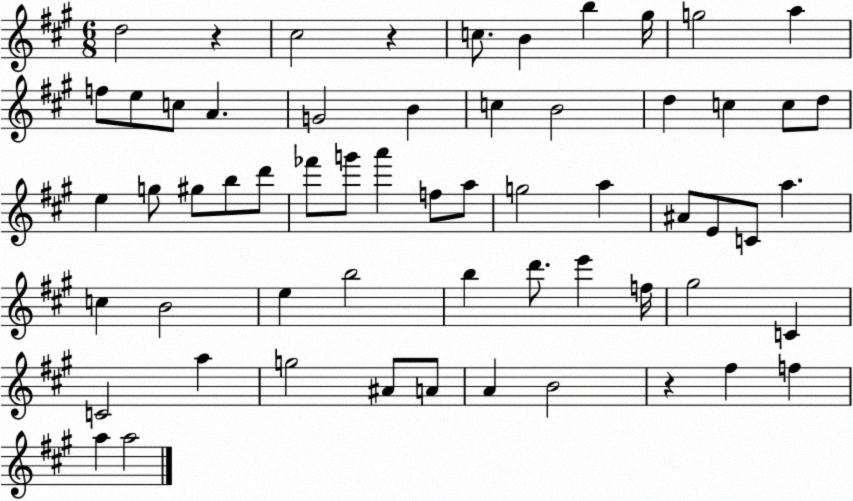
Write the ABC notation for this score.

X:1
T:
M:6/8
L:1/8
K:A
d4 z2 | c4 z2 | =c3/2 B2 b2 g/2 | =g4 a2 |
=f e =c A3 | =G4 B2 | =c2 B4 | d2 =c2 =c d |
e2 =g ^g b d' | _f' =g' a'2 =f a | =g4 a2 | ^A E =C =a3 |
=c2 B4 | e2 b4 | b2 d'3/2 e'2 =f/2 | g4 =C2 |
=C4 a2 | =g4 ^A =A | A2 B4 | z2 f2 =f2 |
a2 a4 |]